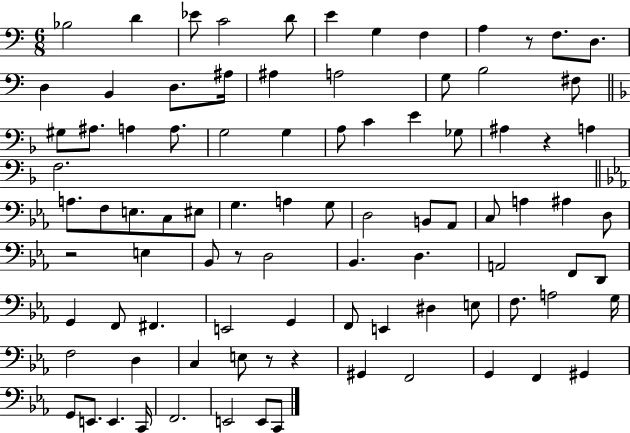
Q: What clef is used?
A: bass